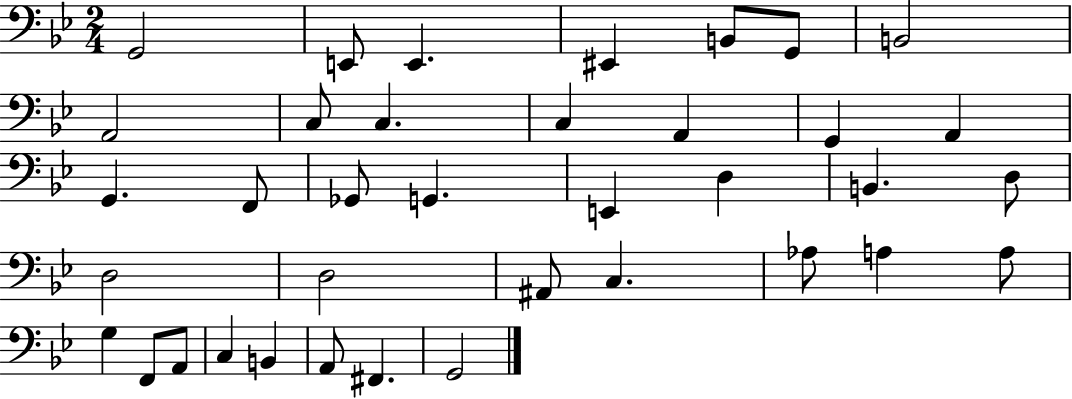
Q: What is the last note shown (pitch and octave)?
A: G2